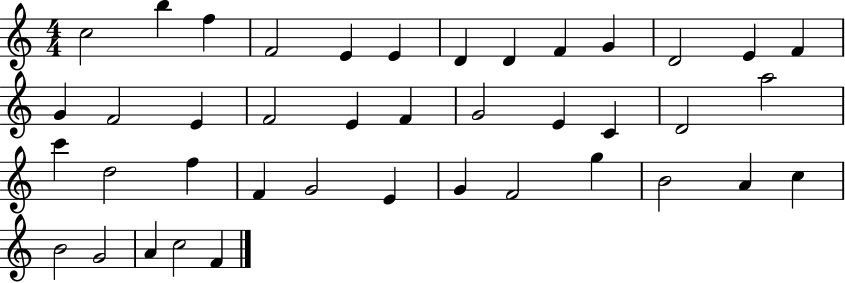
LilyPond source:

{
  \clef treble
  \numericTimeSignature
  \time 4/4
  \key c \major
  c''2 b''4 f''4 | f'2 e'4 e'4 | d'4 d'4 f'4 g'4 | d'2 e'4 f'4 | \break g'4 f'2 e'4 | f'2 e'4 f'4 | g'2 e'4 c'4 | d'2 a''2 | \break c'''4 d''2 f''4 | f'4 g'2 e'4 | g'4 f'2 g''4 | b'2 a'4 c''4 | \break b'2 g'2 | a'4 c''2 f'4 | \bar "|."
}